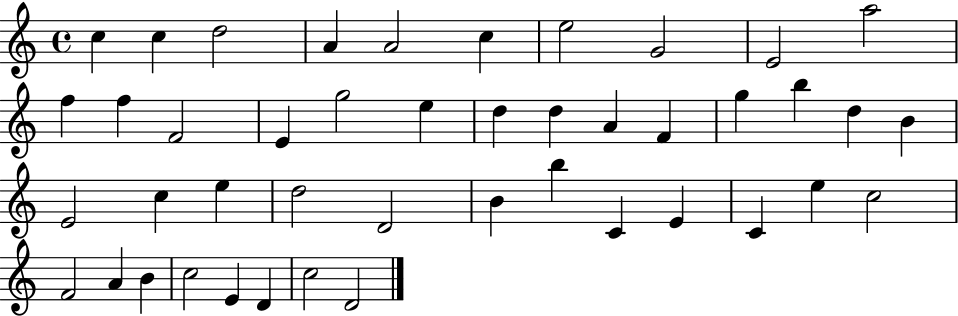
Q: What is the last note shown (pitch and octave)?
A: D4